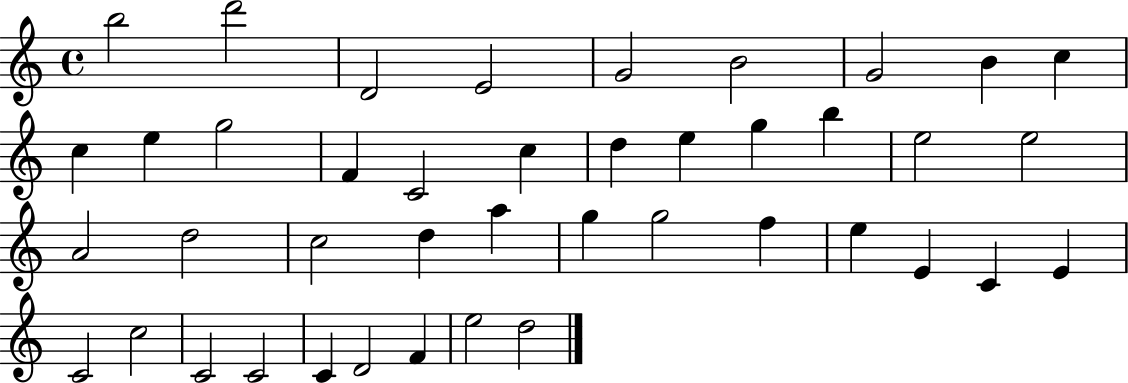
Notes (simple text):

B5/h D6/h D4/h E4/h G4/h B4/h G4/h B4/q C5/q C5/q E5/q G5/h F4/q C4/h C5/q D5/q E5/q G5/q B5/q E5/h E5/h A4/h D5/h C5/h D5/q A5/q G5/q G5/h F5/q E5/q E4/q C4/q E4/q C4/h C5/h C4/h C4/h C4/q D4/h F4/q E5/h D5/h